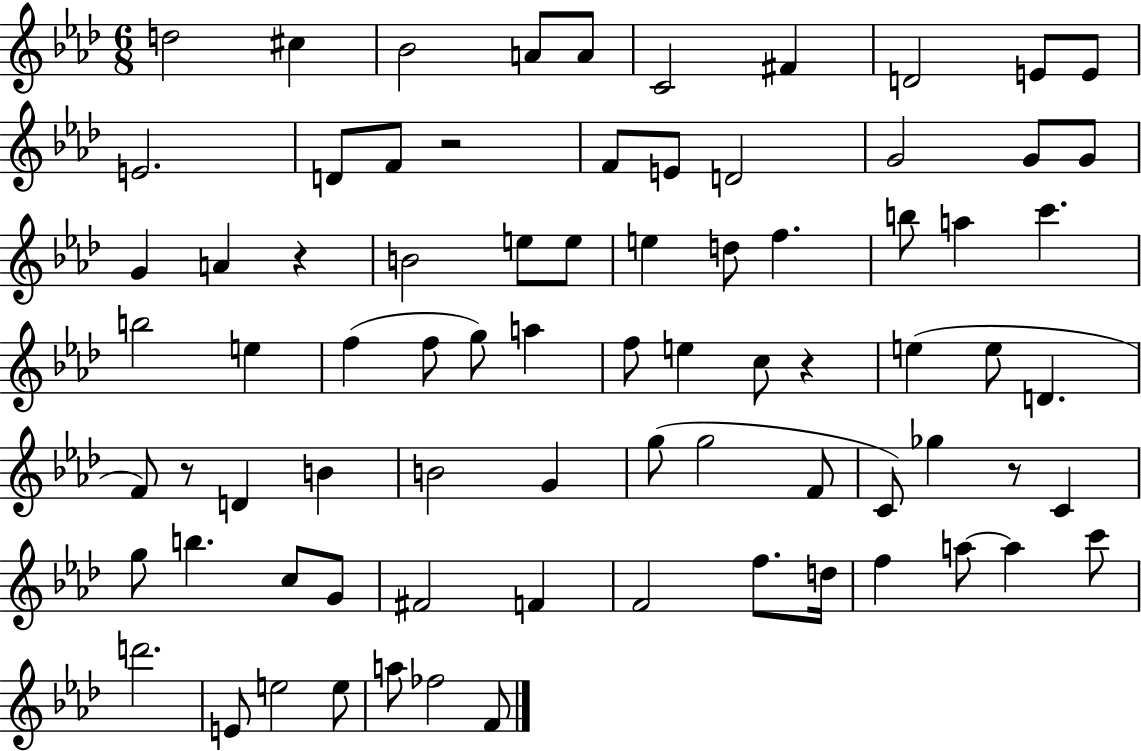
D5/h C#5/q Bb4/h A4/e A4/e C4/h F#4/q D4/h E4/e E4/e E4/h. D4/e F4/e R/h F4/e E4/e D4/h G4/h G4/e G4/e G4/q A4/q R/q B4/h E5/e E5/e E5/q D5/e F5/q. B5/e A5/q C6/q. B5/h E5/q F5/q F5/e G5/e A5/q F5/e E5/q C5/e R/q E5/q E5/e D4/q. F4/e R/e D4/q B4/q B4/h G4/q G5/e G5/h F4/e C4/e Gb5/q R/e C4/q G5/e B5/q. C5/e G4/e F#4/h F4/q F4/h F5/e. D5/s F5/q A5/e A5/q C6/e D6/h. E4/e E5/h E5/e A5/e Fb5/h F4/e